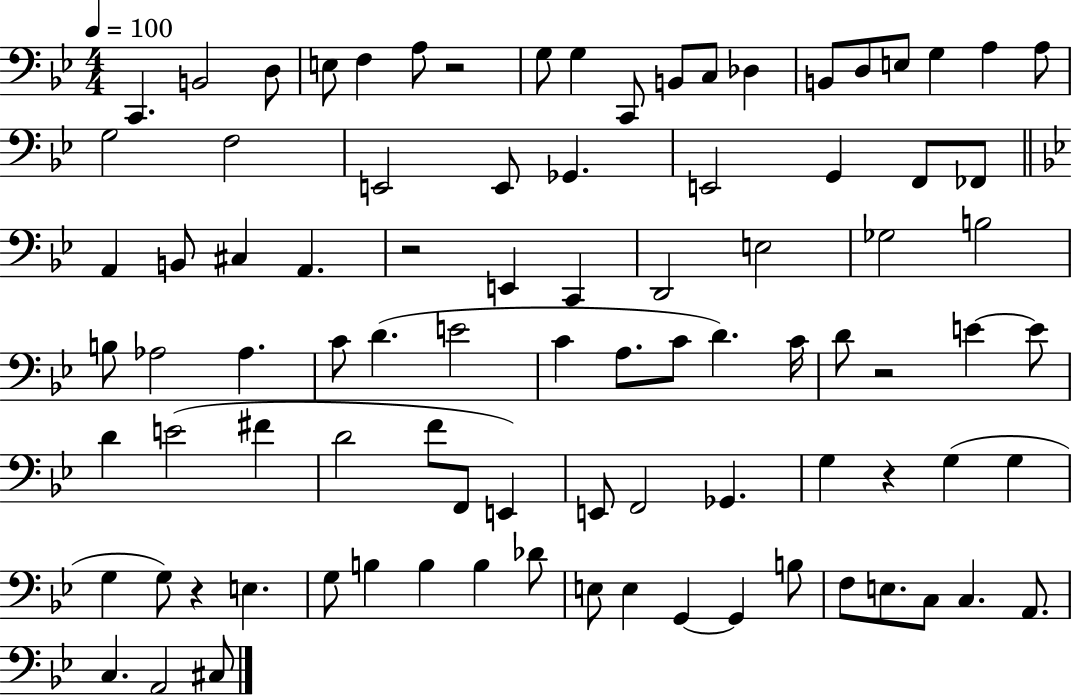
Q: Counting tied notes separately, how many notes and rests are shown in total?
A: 90